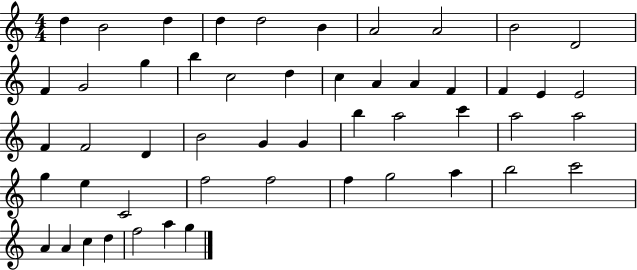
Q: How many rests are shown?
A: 0